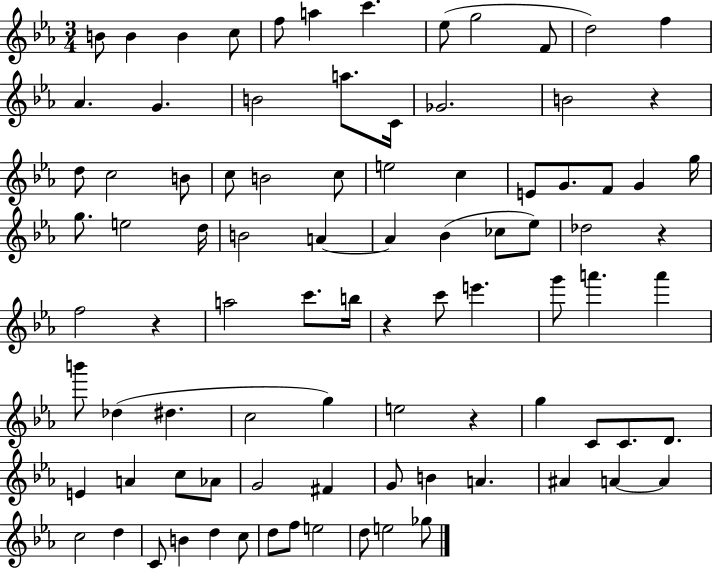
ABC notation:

X:1
T:
M:3/4
L:1/8
K:Eb
=B =B2 =B2 c | f =a2 c'3 | (e g4 F | d4) f2 |
A3 G3 | =B4 =a3/2 C/2 | _G6 | =B4 z2 |
d c4 =B | c =B4 c | =e4 c2 | =E G3/2 F G2 g/2 |
g3/2 =e4 d/2 | =B4 =A2- | =A2 (B2 _c e) | _d4 z2 |
f4 z2 | =a4 c'3/2 =b/2 | z2 c' =e'3 | g' =a'3 =a'2 |
=b' (_d2 ^d3 | c4 g2) | =e4 z2 | g2 C C3/2 D3/2 |
=E2 =A2 c _A | G4 ^F2 | G =B2 =A3 | ^A2 =A2- =A2 |
c4 d2 | C =B2 d2 c | d f =e4 | d =e4 _g |]